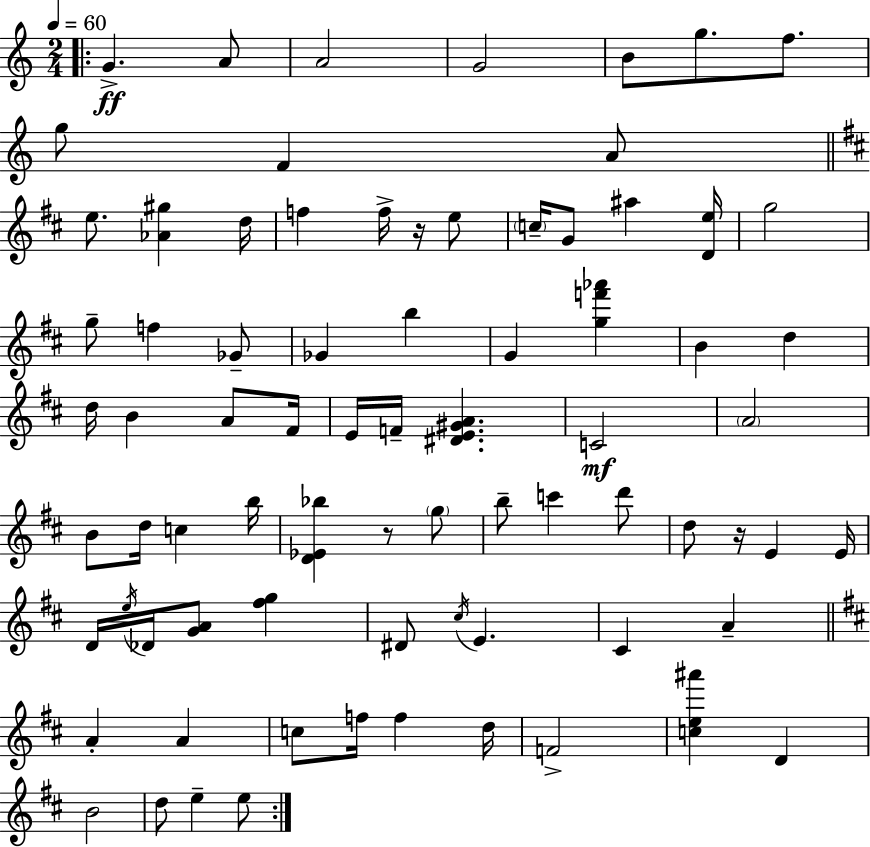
G4/q. A4/e A4/h G4/h B4/e G5/e. F5/e. G5/e F4/q A4/e E5/e. [Ab4,G#5]/q D5/s F5/q F5/s R/s E5/e C5/s G4/e A#5/q [D4,E5]/s G5/h G5/e F5/q Gb4/e Gb4/q B5/q G4/q [G5,F6,Ab6]/q B4/q D5/q D5/s B4/q A4/e F#4/s E4/s F4/s [D#4,E4,G#4,A4]/q. C4/h A4/h B4/e D5/s C5/q B5/s [D4,Eb4,Bb5]/q R/e G5/e B5/e C6/q D6/e D5/e R/s E4/q E4/s D4/s {E5/s} Db4/s [G4,A4]/e [F#5,G5]/q D#4/e {C#5/s} E4/q. C#4/q A4/q A4/q A4/q C5/e F5/s F5/q D5/s F4/h [C5,E5,A#6]/q D4/q B4/h D5/e E5/q E5/e